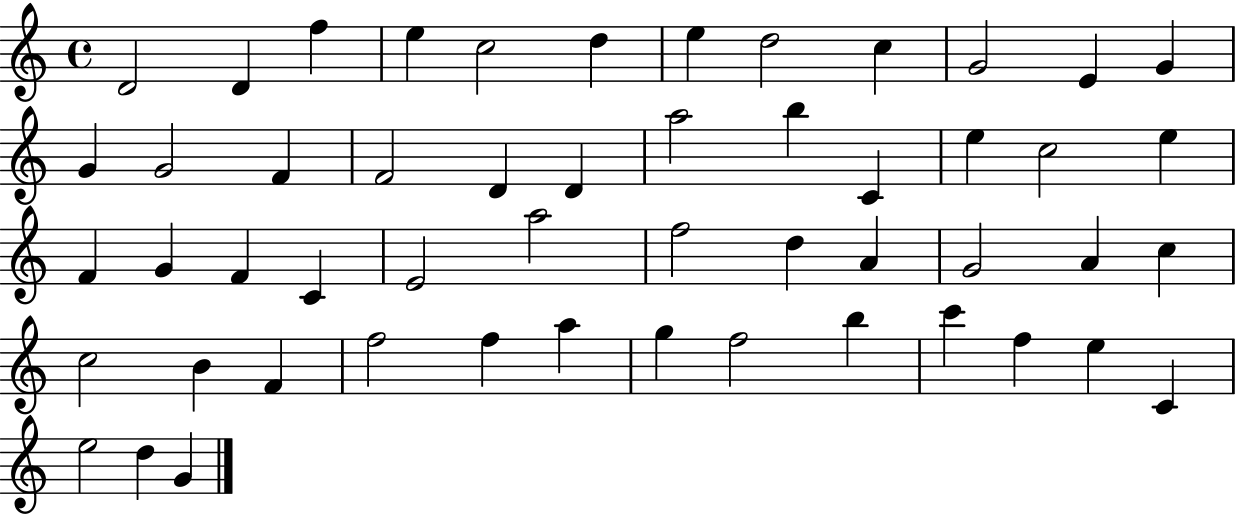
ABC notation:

X:1
T:
M:C
L:1/8
K:C
D4 D2 f2 | e2 c4 d2 | e2 d4 c2 | G4 E2 G2 |
G2 G4 F2 | F4 D2 D2 | a4 b2 C2 | e2 c4 e2 |
F2 G2 F2 C2 | E4 a4 | f4 d2 A2 | G4 A2 c2 |
c4 B2 F2 | f4 f2 a2 | g2 f4 b2 | c'2 f2 e2 C2 |
e4 d2 G2 |]